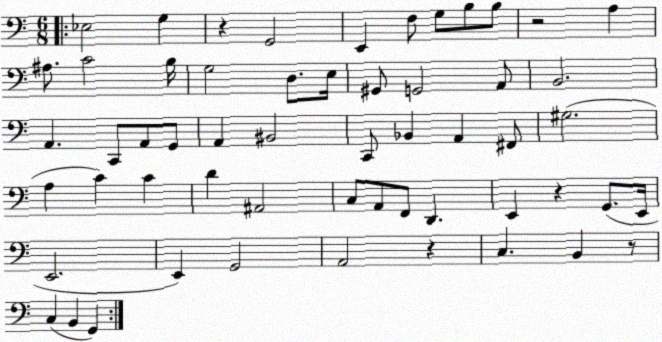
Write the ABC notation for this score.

X:1
T:
M:6/8
L:1/8
K:C clef=bass
|: _E,4 G,2 | z2 G,,4 | E,,2 F, G, B, B, | z4 A,2 |
^A,3/2 C4 B,/2 | G,4 D,3/2 E,/2 | ^G,, =G,,4 A,, | B,,6 |
A,,3 C,, A,, G,, | A,,2 ^B,,4 | C,, _B,,2 A,,2 ^F,, | (^G,6 |
A,2 C2) C2 | D2 ^A,,4 | C, A,, F,, D,,3 | E,,2 z2 (G,,3/2 E,,/2 |
E,,6 | E,,2) G,,4 | A,,4 z2 | C,3 B,,2 z |
(C,2 B,,2 G,,2) :|